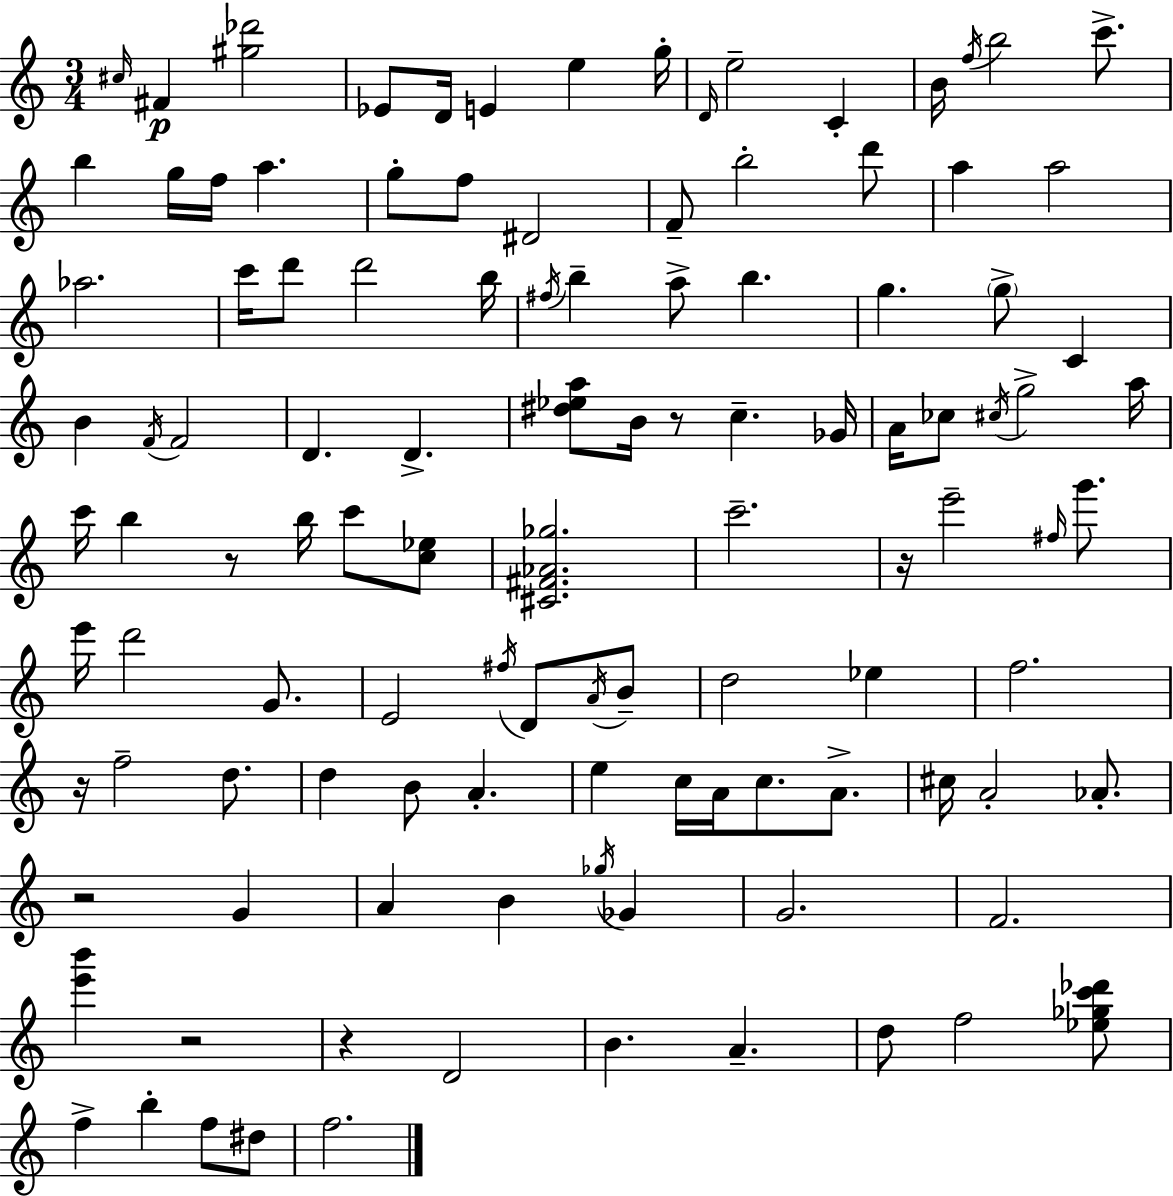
X:1
T:
M:3/4
L:1/8
K:Am
{^c/2} !p!^F2 [^g_d']4 | _E D/2 =E2 =e2 .g/2 | {D/2} !tenuto!e4 .C2 | B/2 {/f/2} b4 !accent!c'3/2 |
b2 g/2 f/2 a3 | .g f ^D4 | !tenuto!F .b4 d' | a2 a4 |
_a6 | c'/2 d' d'4 b/2 | {/^f/2} !tenuto!b2 !accent!a b3 | g3 !accent!g C2 |
B2 {/F/2} F4 | D3 !accent!D3 | [^d_ea] B/2 z !tenuto!c3 _G/2 | A/2 _c {/^c/2} !accent!g4 a/2 |
c'/2 b2 z b/2 c' [c_e] | [^C^F_A_g]6 | !tenuto!c'6 | z/2 !tenuto!e'4 {^f/2} g'3/2 |
e'/2 d'4 G3/2 | E4 {/^f/2} D {/A/2} !tenuto!B | d4 _e2 | f6 |
z/2 !tenuto!f4 d3/2 | d2 B .A3 | e2 c/2 A/2 c3/2 !accent!A3/2 | ^c/2 .A4 ._A3/2 |
z4 G2 | A2 B2 {/_g/2} _G2 | G6 | F6 |
[e'b']2 z4 | z2 D4 | B3 !tenuto!A3 | d f4 [_e_gc'_d'] |
!accent!f2 .b2 f ^d | f6 |]